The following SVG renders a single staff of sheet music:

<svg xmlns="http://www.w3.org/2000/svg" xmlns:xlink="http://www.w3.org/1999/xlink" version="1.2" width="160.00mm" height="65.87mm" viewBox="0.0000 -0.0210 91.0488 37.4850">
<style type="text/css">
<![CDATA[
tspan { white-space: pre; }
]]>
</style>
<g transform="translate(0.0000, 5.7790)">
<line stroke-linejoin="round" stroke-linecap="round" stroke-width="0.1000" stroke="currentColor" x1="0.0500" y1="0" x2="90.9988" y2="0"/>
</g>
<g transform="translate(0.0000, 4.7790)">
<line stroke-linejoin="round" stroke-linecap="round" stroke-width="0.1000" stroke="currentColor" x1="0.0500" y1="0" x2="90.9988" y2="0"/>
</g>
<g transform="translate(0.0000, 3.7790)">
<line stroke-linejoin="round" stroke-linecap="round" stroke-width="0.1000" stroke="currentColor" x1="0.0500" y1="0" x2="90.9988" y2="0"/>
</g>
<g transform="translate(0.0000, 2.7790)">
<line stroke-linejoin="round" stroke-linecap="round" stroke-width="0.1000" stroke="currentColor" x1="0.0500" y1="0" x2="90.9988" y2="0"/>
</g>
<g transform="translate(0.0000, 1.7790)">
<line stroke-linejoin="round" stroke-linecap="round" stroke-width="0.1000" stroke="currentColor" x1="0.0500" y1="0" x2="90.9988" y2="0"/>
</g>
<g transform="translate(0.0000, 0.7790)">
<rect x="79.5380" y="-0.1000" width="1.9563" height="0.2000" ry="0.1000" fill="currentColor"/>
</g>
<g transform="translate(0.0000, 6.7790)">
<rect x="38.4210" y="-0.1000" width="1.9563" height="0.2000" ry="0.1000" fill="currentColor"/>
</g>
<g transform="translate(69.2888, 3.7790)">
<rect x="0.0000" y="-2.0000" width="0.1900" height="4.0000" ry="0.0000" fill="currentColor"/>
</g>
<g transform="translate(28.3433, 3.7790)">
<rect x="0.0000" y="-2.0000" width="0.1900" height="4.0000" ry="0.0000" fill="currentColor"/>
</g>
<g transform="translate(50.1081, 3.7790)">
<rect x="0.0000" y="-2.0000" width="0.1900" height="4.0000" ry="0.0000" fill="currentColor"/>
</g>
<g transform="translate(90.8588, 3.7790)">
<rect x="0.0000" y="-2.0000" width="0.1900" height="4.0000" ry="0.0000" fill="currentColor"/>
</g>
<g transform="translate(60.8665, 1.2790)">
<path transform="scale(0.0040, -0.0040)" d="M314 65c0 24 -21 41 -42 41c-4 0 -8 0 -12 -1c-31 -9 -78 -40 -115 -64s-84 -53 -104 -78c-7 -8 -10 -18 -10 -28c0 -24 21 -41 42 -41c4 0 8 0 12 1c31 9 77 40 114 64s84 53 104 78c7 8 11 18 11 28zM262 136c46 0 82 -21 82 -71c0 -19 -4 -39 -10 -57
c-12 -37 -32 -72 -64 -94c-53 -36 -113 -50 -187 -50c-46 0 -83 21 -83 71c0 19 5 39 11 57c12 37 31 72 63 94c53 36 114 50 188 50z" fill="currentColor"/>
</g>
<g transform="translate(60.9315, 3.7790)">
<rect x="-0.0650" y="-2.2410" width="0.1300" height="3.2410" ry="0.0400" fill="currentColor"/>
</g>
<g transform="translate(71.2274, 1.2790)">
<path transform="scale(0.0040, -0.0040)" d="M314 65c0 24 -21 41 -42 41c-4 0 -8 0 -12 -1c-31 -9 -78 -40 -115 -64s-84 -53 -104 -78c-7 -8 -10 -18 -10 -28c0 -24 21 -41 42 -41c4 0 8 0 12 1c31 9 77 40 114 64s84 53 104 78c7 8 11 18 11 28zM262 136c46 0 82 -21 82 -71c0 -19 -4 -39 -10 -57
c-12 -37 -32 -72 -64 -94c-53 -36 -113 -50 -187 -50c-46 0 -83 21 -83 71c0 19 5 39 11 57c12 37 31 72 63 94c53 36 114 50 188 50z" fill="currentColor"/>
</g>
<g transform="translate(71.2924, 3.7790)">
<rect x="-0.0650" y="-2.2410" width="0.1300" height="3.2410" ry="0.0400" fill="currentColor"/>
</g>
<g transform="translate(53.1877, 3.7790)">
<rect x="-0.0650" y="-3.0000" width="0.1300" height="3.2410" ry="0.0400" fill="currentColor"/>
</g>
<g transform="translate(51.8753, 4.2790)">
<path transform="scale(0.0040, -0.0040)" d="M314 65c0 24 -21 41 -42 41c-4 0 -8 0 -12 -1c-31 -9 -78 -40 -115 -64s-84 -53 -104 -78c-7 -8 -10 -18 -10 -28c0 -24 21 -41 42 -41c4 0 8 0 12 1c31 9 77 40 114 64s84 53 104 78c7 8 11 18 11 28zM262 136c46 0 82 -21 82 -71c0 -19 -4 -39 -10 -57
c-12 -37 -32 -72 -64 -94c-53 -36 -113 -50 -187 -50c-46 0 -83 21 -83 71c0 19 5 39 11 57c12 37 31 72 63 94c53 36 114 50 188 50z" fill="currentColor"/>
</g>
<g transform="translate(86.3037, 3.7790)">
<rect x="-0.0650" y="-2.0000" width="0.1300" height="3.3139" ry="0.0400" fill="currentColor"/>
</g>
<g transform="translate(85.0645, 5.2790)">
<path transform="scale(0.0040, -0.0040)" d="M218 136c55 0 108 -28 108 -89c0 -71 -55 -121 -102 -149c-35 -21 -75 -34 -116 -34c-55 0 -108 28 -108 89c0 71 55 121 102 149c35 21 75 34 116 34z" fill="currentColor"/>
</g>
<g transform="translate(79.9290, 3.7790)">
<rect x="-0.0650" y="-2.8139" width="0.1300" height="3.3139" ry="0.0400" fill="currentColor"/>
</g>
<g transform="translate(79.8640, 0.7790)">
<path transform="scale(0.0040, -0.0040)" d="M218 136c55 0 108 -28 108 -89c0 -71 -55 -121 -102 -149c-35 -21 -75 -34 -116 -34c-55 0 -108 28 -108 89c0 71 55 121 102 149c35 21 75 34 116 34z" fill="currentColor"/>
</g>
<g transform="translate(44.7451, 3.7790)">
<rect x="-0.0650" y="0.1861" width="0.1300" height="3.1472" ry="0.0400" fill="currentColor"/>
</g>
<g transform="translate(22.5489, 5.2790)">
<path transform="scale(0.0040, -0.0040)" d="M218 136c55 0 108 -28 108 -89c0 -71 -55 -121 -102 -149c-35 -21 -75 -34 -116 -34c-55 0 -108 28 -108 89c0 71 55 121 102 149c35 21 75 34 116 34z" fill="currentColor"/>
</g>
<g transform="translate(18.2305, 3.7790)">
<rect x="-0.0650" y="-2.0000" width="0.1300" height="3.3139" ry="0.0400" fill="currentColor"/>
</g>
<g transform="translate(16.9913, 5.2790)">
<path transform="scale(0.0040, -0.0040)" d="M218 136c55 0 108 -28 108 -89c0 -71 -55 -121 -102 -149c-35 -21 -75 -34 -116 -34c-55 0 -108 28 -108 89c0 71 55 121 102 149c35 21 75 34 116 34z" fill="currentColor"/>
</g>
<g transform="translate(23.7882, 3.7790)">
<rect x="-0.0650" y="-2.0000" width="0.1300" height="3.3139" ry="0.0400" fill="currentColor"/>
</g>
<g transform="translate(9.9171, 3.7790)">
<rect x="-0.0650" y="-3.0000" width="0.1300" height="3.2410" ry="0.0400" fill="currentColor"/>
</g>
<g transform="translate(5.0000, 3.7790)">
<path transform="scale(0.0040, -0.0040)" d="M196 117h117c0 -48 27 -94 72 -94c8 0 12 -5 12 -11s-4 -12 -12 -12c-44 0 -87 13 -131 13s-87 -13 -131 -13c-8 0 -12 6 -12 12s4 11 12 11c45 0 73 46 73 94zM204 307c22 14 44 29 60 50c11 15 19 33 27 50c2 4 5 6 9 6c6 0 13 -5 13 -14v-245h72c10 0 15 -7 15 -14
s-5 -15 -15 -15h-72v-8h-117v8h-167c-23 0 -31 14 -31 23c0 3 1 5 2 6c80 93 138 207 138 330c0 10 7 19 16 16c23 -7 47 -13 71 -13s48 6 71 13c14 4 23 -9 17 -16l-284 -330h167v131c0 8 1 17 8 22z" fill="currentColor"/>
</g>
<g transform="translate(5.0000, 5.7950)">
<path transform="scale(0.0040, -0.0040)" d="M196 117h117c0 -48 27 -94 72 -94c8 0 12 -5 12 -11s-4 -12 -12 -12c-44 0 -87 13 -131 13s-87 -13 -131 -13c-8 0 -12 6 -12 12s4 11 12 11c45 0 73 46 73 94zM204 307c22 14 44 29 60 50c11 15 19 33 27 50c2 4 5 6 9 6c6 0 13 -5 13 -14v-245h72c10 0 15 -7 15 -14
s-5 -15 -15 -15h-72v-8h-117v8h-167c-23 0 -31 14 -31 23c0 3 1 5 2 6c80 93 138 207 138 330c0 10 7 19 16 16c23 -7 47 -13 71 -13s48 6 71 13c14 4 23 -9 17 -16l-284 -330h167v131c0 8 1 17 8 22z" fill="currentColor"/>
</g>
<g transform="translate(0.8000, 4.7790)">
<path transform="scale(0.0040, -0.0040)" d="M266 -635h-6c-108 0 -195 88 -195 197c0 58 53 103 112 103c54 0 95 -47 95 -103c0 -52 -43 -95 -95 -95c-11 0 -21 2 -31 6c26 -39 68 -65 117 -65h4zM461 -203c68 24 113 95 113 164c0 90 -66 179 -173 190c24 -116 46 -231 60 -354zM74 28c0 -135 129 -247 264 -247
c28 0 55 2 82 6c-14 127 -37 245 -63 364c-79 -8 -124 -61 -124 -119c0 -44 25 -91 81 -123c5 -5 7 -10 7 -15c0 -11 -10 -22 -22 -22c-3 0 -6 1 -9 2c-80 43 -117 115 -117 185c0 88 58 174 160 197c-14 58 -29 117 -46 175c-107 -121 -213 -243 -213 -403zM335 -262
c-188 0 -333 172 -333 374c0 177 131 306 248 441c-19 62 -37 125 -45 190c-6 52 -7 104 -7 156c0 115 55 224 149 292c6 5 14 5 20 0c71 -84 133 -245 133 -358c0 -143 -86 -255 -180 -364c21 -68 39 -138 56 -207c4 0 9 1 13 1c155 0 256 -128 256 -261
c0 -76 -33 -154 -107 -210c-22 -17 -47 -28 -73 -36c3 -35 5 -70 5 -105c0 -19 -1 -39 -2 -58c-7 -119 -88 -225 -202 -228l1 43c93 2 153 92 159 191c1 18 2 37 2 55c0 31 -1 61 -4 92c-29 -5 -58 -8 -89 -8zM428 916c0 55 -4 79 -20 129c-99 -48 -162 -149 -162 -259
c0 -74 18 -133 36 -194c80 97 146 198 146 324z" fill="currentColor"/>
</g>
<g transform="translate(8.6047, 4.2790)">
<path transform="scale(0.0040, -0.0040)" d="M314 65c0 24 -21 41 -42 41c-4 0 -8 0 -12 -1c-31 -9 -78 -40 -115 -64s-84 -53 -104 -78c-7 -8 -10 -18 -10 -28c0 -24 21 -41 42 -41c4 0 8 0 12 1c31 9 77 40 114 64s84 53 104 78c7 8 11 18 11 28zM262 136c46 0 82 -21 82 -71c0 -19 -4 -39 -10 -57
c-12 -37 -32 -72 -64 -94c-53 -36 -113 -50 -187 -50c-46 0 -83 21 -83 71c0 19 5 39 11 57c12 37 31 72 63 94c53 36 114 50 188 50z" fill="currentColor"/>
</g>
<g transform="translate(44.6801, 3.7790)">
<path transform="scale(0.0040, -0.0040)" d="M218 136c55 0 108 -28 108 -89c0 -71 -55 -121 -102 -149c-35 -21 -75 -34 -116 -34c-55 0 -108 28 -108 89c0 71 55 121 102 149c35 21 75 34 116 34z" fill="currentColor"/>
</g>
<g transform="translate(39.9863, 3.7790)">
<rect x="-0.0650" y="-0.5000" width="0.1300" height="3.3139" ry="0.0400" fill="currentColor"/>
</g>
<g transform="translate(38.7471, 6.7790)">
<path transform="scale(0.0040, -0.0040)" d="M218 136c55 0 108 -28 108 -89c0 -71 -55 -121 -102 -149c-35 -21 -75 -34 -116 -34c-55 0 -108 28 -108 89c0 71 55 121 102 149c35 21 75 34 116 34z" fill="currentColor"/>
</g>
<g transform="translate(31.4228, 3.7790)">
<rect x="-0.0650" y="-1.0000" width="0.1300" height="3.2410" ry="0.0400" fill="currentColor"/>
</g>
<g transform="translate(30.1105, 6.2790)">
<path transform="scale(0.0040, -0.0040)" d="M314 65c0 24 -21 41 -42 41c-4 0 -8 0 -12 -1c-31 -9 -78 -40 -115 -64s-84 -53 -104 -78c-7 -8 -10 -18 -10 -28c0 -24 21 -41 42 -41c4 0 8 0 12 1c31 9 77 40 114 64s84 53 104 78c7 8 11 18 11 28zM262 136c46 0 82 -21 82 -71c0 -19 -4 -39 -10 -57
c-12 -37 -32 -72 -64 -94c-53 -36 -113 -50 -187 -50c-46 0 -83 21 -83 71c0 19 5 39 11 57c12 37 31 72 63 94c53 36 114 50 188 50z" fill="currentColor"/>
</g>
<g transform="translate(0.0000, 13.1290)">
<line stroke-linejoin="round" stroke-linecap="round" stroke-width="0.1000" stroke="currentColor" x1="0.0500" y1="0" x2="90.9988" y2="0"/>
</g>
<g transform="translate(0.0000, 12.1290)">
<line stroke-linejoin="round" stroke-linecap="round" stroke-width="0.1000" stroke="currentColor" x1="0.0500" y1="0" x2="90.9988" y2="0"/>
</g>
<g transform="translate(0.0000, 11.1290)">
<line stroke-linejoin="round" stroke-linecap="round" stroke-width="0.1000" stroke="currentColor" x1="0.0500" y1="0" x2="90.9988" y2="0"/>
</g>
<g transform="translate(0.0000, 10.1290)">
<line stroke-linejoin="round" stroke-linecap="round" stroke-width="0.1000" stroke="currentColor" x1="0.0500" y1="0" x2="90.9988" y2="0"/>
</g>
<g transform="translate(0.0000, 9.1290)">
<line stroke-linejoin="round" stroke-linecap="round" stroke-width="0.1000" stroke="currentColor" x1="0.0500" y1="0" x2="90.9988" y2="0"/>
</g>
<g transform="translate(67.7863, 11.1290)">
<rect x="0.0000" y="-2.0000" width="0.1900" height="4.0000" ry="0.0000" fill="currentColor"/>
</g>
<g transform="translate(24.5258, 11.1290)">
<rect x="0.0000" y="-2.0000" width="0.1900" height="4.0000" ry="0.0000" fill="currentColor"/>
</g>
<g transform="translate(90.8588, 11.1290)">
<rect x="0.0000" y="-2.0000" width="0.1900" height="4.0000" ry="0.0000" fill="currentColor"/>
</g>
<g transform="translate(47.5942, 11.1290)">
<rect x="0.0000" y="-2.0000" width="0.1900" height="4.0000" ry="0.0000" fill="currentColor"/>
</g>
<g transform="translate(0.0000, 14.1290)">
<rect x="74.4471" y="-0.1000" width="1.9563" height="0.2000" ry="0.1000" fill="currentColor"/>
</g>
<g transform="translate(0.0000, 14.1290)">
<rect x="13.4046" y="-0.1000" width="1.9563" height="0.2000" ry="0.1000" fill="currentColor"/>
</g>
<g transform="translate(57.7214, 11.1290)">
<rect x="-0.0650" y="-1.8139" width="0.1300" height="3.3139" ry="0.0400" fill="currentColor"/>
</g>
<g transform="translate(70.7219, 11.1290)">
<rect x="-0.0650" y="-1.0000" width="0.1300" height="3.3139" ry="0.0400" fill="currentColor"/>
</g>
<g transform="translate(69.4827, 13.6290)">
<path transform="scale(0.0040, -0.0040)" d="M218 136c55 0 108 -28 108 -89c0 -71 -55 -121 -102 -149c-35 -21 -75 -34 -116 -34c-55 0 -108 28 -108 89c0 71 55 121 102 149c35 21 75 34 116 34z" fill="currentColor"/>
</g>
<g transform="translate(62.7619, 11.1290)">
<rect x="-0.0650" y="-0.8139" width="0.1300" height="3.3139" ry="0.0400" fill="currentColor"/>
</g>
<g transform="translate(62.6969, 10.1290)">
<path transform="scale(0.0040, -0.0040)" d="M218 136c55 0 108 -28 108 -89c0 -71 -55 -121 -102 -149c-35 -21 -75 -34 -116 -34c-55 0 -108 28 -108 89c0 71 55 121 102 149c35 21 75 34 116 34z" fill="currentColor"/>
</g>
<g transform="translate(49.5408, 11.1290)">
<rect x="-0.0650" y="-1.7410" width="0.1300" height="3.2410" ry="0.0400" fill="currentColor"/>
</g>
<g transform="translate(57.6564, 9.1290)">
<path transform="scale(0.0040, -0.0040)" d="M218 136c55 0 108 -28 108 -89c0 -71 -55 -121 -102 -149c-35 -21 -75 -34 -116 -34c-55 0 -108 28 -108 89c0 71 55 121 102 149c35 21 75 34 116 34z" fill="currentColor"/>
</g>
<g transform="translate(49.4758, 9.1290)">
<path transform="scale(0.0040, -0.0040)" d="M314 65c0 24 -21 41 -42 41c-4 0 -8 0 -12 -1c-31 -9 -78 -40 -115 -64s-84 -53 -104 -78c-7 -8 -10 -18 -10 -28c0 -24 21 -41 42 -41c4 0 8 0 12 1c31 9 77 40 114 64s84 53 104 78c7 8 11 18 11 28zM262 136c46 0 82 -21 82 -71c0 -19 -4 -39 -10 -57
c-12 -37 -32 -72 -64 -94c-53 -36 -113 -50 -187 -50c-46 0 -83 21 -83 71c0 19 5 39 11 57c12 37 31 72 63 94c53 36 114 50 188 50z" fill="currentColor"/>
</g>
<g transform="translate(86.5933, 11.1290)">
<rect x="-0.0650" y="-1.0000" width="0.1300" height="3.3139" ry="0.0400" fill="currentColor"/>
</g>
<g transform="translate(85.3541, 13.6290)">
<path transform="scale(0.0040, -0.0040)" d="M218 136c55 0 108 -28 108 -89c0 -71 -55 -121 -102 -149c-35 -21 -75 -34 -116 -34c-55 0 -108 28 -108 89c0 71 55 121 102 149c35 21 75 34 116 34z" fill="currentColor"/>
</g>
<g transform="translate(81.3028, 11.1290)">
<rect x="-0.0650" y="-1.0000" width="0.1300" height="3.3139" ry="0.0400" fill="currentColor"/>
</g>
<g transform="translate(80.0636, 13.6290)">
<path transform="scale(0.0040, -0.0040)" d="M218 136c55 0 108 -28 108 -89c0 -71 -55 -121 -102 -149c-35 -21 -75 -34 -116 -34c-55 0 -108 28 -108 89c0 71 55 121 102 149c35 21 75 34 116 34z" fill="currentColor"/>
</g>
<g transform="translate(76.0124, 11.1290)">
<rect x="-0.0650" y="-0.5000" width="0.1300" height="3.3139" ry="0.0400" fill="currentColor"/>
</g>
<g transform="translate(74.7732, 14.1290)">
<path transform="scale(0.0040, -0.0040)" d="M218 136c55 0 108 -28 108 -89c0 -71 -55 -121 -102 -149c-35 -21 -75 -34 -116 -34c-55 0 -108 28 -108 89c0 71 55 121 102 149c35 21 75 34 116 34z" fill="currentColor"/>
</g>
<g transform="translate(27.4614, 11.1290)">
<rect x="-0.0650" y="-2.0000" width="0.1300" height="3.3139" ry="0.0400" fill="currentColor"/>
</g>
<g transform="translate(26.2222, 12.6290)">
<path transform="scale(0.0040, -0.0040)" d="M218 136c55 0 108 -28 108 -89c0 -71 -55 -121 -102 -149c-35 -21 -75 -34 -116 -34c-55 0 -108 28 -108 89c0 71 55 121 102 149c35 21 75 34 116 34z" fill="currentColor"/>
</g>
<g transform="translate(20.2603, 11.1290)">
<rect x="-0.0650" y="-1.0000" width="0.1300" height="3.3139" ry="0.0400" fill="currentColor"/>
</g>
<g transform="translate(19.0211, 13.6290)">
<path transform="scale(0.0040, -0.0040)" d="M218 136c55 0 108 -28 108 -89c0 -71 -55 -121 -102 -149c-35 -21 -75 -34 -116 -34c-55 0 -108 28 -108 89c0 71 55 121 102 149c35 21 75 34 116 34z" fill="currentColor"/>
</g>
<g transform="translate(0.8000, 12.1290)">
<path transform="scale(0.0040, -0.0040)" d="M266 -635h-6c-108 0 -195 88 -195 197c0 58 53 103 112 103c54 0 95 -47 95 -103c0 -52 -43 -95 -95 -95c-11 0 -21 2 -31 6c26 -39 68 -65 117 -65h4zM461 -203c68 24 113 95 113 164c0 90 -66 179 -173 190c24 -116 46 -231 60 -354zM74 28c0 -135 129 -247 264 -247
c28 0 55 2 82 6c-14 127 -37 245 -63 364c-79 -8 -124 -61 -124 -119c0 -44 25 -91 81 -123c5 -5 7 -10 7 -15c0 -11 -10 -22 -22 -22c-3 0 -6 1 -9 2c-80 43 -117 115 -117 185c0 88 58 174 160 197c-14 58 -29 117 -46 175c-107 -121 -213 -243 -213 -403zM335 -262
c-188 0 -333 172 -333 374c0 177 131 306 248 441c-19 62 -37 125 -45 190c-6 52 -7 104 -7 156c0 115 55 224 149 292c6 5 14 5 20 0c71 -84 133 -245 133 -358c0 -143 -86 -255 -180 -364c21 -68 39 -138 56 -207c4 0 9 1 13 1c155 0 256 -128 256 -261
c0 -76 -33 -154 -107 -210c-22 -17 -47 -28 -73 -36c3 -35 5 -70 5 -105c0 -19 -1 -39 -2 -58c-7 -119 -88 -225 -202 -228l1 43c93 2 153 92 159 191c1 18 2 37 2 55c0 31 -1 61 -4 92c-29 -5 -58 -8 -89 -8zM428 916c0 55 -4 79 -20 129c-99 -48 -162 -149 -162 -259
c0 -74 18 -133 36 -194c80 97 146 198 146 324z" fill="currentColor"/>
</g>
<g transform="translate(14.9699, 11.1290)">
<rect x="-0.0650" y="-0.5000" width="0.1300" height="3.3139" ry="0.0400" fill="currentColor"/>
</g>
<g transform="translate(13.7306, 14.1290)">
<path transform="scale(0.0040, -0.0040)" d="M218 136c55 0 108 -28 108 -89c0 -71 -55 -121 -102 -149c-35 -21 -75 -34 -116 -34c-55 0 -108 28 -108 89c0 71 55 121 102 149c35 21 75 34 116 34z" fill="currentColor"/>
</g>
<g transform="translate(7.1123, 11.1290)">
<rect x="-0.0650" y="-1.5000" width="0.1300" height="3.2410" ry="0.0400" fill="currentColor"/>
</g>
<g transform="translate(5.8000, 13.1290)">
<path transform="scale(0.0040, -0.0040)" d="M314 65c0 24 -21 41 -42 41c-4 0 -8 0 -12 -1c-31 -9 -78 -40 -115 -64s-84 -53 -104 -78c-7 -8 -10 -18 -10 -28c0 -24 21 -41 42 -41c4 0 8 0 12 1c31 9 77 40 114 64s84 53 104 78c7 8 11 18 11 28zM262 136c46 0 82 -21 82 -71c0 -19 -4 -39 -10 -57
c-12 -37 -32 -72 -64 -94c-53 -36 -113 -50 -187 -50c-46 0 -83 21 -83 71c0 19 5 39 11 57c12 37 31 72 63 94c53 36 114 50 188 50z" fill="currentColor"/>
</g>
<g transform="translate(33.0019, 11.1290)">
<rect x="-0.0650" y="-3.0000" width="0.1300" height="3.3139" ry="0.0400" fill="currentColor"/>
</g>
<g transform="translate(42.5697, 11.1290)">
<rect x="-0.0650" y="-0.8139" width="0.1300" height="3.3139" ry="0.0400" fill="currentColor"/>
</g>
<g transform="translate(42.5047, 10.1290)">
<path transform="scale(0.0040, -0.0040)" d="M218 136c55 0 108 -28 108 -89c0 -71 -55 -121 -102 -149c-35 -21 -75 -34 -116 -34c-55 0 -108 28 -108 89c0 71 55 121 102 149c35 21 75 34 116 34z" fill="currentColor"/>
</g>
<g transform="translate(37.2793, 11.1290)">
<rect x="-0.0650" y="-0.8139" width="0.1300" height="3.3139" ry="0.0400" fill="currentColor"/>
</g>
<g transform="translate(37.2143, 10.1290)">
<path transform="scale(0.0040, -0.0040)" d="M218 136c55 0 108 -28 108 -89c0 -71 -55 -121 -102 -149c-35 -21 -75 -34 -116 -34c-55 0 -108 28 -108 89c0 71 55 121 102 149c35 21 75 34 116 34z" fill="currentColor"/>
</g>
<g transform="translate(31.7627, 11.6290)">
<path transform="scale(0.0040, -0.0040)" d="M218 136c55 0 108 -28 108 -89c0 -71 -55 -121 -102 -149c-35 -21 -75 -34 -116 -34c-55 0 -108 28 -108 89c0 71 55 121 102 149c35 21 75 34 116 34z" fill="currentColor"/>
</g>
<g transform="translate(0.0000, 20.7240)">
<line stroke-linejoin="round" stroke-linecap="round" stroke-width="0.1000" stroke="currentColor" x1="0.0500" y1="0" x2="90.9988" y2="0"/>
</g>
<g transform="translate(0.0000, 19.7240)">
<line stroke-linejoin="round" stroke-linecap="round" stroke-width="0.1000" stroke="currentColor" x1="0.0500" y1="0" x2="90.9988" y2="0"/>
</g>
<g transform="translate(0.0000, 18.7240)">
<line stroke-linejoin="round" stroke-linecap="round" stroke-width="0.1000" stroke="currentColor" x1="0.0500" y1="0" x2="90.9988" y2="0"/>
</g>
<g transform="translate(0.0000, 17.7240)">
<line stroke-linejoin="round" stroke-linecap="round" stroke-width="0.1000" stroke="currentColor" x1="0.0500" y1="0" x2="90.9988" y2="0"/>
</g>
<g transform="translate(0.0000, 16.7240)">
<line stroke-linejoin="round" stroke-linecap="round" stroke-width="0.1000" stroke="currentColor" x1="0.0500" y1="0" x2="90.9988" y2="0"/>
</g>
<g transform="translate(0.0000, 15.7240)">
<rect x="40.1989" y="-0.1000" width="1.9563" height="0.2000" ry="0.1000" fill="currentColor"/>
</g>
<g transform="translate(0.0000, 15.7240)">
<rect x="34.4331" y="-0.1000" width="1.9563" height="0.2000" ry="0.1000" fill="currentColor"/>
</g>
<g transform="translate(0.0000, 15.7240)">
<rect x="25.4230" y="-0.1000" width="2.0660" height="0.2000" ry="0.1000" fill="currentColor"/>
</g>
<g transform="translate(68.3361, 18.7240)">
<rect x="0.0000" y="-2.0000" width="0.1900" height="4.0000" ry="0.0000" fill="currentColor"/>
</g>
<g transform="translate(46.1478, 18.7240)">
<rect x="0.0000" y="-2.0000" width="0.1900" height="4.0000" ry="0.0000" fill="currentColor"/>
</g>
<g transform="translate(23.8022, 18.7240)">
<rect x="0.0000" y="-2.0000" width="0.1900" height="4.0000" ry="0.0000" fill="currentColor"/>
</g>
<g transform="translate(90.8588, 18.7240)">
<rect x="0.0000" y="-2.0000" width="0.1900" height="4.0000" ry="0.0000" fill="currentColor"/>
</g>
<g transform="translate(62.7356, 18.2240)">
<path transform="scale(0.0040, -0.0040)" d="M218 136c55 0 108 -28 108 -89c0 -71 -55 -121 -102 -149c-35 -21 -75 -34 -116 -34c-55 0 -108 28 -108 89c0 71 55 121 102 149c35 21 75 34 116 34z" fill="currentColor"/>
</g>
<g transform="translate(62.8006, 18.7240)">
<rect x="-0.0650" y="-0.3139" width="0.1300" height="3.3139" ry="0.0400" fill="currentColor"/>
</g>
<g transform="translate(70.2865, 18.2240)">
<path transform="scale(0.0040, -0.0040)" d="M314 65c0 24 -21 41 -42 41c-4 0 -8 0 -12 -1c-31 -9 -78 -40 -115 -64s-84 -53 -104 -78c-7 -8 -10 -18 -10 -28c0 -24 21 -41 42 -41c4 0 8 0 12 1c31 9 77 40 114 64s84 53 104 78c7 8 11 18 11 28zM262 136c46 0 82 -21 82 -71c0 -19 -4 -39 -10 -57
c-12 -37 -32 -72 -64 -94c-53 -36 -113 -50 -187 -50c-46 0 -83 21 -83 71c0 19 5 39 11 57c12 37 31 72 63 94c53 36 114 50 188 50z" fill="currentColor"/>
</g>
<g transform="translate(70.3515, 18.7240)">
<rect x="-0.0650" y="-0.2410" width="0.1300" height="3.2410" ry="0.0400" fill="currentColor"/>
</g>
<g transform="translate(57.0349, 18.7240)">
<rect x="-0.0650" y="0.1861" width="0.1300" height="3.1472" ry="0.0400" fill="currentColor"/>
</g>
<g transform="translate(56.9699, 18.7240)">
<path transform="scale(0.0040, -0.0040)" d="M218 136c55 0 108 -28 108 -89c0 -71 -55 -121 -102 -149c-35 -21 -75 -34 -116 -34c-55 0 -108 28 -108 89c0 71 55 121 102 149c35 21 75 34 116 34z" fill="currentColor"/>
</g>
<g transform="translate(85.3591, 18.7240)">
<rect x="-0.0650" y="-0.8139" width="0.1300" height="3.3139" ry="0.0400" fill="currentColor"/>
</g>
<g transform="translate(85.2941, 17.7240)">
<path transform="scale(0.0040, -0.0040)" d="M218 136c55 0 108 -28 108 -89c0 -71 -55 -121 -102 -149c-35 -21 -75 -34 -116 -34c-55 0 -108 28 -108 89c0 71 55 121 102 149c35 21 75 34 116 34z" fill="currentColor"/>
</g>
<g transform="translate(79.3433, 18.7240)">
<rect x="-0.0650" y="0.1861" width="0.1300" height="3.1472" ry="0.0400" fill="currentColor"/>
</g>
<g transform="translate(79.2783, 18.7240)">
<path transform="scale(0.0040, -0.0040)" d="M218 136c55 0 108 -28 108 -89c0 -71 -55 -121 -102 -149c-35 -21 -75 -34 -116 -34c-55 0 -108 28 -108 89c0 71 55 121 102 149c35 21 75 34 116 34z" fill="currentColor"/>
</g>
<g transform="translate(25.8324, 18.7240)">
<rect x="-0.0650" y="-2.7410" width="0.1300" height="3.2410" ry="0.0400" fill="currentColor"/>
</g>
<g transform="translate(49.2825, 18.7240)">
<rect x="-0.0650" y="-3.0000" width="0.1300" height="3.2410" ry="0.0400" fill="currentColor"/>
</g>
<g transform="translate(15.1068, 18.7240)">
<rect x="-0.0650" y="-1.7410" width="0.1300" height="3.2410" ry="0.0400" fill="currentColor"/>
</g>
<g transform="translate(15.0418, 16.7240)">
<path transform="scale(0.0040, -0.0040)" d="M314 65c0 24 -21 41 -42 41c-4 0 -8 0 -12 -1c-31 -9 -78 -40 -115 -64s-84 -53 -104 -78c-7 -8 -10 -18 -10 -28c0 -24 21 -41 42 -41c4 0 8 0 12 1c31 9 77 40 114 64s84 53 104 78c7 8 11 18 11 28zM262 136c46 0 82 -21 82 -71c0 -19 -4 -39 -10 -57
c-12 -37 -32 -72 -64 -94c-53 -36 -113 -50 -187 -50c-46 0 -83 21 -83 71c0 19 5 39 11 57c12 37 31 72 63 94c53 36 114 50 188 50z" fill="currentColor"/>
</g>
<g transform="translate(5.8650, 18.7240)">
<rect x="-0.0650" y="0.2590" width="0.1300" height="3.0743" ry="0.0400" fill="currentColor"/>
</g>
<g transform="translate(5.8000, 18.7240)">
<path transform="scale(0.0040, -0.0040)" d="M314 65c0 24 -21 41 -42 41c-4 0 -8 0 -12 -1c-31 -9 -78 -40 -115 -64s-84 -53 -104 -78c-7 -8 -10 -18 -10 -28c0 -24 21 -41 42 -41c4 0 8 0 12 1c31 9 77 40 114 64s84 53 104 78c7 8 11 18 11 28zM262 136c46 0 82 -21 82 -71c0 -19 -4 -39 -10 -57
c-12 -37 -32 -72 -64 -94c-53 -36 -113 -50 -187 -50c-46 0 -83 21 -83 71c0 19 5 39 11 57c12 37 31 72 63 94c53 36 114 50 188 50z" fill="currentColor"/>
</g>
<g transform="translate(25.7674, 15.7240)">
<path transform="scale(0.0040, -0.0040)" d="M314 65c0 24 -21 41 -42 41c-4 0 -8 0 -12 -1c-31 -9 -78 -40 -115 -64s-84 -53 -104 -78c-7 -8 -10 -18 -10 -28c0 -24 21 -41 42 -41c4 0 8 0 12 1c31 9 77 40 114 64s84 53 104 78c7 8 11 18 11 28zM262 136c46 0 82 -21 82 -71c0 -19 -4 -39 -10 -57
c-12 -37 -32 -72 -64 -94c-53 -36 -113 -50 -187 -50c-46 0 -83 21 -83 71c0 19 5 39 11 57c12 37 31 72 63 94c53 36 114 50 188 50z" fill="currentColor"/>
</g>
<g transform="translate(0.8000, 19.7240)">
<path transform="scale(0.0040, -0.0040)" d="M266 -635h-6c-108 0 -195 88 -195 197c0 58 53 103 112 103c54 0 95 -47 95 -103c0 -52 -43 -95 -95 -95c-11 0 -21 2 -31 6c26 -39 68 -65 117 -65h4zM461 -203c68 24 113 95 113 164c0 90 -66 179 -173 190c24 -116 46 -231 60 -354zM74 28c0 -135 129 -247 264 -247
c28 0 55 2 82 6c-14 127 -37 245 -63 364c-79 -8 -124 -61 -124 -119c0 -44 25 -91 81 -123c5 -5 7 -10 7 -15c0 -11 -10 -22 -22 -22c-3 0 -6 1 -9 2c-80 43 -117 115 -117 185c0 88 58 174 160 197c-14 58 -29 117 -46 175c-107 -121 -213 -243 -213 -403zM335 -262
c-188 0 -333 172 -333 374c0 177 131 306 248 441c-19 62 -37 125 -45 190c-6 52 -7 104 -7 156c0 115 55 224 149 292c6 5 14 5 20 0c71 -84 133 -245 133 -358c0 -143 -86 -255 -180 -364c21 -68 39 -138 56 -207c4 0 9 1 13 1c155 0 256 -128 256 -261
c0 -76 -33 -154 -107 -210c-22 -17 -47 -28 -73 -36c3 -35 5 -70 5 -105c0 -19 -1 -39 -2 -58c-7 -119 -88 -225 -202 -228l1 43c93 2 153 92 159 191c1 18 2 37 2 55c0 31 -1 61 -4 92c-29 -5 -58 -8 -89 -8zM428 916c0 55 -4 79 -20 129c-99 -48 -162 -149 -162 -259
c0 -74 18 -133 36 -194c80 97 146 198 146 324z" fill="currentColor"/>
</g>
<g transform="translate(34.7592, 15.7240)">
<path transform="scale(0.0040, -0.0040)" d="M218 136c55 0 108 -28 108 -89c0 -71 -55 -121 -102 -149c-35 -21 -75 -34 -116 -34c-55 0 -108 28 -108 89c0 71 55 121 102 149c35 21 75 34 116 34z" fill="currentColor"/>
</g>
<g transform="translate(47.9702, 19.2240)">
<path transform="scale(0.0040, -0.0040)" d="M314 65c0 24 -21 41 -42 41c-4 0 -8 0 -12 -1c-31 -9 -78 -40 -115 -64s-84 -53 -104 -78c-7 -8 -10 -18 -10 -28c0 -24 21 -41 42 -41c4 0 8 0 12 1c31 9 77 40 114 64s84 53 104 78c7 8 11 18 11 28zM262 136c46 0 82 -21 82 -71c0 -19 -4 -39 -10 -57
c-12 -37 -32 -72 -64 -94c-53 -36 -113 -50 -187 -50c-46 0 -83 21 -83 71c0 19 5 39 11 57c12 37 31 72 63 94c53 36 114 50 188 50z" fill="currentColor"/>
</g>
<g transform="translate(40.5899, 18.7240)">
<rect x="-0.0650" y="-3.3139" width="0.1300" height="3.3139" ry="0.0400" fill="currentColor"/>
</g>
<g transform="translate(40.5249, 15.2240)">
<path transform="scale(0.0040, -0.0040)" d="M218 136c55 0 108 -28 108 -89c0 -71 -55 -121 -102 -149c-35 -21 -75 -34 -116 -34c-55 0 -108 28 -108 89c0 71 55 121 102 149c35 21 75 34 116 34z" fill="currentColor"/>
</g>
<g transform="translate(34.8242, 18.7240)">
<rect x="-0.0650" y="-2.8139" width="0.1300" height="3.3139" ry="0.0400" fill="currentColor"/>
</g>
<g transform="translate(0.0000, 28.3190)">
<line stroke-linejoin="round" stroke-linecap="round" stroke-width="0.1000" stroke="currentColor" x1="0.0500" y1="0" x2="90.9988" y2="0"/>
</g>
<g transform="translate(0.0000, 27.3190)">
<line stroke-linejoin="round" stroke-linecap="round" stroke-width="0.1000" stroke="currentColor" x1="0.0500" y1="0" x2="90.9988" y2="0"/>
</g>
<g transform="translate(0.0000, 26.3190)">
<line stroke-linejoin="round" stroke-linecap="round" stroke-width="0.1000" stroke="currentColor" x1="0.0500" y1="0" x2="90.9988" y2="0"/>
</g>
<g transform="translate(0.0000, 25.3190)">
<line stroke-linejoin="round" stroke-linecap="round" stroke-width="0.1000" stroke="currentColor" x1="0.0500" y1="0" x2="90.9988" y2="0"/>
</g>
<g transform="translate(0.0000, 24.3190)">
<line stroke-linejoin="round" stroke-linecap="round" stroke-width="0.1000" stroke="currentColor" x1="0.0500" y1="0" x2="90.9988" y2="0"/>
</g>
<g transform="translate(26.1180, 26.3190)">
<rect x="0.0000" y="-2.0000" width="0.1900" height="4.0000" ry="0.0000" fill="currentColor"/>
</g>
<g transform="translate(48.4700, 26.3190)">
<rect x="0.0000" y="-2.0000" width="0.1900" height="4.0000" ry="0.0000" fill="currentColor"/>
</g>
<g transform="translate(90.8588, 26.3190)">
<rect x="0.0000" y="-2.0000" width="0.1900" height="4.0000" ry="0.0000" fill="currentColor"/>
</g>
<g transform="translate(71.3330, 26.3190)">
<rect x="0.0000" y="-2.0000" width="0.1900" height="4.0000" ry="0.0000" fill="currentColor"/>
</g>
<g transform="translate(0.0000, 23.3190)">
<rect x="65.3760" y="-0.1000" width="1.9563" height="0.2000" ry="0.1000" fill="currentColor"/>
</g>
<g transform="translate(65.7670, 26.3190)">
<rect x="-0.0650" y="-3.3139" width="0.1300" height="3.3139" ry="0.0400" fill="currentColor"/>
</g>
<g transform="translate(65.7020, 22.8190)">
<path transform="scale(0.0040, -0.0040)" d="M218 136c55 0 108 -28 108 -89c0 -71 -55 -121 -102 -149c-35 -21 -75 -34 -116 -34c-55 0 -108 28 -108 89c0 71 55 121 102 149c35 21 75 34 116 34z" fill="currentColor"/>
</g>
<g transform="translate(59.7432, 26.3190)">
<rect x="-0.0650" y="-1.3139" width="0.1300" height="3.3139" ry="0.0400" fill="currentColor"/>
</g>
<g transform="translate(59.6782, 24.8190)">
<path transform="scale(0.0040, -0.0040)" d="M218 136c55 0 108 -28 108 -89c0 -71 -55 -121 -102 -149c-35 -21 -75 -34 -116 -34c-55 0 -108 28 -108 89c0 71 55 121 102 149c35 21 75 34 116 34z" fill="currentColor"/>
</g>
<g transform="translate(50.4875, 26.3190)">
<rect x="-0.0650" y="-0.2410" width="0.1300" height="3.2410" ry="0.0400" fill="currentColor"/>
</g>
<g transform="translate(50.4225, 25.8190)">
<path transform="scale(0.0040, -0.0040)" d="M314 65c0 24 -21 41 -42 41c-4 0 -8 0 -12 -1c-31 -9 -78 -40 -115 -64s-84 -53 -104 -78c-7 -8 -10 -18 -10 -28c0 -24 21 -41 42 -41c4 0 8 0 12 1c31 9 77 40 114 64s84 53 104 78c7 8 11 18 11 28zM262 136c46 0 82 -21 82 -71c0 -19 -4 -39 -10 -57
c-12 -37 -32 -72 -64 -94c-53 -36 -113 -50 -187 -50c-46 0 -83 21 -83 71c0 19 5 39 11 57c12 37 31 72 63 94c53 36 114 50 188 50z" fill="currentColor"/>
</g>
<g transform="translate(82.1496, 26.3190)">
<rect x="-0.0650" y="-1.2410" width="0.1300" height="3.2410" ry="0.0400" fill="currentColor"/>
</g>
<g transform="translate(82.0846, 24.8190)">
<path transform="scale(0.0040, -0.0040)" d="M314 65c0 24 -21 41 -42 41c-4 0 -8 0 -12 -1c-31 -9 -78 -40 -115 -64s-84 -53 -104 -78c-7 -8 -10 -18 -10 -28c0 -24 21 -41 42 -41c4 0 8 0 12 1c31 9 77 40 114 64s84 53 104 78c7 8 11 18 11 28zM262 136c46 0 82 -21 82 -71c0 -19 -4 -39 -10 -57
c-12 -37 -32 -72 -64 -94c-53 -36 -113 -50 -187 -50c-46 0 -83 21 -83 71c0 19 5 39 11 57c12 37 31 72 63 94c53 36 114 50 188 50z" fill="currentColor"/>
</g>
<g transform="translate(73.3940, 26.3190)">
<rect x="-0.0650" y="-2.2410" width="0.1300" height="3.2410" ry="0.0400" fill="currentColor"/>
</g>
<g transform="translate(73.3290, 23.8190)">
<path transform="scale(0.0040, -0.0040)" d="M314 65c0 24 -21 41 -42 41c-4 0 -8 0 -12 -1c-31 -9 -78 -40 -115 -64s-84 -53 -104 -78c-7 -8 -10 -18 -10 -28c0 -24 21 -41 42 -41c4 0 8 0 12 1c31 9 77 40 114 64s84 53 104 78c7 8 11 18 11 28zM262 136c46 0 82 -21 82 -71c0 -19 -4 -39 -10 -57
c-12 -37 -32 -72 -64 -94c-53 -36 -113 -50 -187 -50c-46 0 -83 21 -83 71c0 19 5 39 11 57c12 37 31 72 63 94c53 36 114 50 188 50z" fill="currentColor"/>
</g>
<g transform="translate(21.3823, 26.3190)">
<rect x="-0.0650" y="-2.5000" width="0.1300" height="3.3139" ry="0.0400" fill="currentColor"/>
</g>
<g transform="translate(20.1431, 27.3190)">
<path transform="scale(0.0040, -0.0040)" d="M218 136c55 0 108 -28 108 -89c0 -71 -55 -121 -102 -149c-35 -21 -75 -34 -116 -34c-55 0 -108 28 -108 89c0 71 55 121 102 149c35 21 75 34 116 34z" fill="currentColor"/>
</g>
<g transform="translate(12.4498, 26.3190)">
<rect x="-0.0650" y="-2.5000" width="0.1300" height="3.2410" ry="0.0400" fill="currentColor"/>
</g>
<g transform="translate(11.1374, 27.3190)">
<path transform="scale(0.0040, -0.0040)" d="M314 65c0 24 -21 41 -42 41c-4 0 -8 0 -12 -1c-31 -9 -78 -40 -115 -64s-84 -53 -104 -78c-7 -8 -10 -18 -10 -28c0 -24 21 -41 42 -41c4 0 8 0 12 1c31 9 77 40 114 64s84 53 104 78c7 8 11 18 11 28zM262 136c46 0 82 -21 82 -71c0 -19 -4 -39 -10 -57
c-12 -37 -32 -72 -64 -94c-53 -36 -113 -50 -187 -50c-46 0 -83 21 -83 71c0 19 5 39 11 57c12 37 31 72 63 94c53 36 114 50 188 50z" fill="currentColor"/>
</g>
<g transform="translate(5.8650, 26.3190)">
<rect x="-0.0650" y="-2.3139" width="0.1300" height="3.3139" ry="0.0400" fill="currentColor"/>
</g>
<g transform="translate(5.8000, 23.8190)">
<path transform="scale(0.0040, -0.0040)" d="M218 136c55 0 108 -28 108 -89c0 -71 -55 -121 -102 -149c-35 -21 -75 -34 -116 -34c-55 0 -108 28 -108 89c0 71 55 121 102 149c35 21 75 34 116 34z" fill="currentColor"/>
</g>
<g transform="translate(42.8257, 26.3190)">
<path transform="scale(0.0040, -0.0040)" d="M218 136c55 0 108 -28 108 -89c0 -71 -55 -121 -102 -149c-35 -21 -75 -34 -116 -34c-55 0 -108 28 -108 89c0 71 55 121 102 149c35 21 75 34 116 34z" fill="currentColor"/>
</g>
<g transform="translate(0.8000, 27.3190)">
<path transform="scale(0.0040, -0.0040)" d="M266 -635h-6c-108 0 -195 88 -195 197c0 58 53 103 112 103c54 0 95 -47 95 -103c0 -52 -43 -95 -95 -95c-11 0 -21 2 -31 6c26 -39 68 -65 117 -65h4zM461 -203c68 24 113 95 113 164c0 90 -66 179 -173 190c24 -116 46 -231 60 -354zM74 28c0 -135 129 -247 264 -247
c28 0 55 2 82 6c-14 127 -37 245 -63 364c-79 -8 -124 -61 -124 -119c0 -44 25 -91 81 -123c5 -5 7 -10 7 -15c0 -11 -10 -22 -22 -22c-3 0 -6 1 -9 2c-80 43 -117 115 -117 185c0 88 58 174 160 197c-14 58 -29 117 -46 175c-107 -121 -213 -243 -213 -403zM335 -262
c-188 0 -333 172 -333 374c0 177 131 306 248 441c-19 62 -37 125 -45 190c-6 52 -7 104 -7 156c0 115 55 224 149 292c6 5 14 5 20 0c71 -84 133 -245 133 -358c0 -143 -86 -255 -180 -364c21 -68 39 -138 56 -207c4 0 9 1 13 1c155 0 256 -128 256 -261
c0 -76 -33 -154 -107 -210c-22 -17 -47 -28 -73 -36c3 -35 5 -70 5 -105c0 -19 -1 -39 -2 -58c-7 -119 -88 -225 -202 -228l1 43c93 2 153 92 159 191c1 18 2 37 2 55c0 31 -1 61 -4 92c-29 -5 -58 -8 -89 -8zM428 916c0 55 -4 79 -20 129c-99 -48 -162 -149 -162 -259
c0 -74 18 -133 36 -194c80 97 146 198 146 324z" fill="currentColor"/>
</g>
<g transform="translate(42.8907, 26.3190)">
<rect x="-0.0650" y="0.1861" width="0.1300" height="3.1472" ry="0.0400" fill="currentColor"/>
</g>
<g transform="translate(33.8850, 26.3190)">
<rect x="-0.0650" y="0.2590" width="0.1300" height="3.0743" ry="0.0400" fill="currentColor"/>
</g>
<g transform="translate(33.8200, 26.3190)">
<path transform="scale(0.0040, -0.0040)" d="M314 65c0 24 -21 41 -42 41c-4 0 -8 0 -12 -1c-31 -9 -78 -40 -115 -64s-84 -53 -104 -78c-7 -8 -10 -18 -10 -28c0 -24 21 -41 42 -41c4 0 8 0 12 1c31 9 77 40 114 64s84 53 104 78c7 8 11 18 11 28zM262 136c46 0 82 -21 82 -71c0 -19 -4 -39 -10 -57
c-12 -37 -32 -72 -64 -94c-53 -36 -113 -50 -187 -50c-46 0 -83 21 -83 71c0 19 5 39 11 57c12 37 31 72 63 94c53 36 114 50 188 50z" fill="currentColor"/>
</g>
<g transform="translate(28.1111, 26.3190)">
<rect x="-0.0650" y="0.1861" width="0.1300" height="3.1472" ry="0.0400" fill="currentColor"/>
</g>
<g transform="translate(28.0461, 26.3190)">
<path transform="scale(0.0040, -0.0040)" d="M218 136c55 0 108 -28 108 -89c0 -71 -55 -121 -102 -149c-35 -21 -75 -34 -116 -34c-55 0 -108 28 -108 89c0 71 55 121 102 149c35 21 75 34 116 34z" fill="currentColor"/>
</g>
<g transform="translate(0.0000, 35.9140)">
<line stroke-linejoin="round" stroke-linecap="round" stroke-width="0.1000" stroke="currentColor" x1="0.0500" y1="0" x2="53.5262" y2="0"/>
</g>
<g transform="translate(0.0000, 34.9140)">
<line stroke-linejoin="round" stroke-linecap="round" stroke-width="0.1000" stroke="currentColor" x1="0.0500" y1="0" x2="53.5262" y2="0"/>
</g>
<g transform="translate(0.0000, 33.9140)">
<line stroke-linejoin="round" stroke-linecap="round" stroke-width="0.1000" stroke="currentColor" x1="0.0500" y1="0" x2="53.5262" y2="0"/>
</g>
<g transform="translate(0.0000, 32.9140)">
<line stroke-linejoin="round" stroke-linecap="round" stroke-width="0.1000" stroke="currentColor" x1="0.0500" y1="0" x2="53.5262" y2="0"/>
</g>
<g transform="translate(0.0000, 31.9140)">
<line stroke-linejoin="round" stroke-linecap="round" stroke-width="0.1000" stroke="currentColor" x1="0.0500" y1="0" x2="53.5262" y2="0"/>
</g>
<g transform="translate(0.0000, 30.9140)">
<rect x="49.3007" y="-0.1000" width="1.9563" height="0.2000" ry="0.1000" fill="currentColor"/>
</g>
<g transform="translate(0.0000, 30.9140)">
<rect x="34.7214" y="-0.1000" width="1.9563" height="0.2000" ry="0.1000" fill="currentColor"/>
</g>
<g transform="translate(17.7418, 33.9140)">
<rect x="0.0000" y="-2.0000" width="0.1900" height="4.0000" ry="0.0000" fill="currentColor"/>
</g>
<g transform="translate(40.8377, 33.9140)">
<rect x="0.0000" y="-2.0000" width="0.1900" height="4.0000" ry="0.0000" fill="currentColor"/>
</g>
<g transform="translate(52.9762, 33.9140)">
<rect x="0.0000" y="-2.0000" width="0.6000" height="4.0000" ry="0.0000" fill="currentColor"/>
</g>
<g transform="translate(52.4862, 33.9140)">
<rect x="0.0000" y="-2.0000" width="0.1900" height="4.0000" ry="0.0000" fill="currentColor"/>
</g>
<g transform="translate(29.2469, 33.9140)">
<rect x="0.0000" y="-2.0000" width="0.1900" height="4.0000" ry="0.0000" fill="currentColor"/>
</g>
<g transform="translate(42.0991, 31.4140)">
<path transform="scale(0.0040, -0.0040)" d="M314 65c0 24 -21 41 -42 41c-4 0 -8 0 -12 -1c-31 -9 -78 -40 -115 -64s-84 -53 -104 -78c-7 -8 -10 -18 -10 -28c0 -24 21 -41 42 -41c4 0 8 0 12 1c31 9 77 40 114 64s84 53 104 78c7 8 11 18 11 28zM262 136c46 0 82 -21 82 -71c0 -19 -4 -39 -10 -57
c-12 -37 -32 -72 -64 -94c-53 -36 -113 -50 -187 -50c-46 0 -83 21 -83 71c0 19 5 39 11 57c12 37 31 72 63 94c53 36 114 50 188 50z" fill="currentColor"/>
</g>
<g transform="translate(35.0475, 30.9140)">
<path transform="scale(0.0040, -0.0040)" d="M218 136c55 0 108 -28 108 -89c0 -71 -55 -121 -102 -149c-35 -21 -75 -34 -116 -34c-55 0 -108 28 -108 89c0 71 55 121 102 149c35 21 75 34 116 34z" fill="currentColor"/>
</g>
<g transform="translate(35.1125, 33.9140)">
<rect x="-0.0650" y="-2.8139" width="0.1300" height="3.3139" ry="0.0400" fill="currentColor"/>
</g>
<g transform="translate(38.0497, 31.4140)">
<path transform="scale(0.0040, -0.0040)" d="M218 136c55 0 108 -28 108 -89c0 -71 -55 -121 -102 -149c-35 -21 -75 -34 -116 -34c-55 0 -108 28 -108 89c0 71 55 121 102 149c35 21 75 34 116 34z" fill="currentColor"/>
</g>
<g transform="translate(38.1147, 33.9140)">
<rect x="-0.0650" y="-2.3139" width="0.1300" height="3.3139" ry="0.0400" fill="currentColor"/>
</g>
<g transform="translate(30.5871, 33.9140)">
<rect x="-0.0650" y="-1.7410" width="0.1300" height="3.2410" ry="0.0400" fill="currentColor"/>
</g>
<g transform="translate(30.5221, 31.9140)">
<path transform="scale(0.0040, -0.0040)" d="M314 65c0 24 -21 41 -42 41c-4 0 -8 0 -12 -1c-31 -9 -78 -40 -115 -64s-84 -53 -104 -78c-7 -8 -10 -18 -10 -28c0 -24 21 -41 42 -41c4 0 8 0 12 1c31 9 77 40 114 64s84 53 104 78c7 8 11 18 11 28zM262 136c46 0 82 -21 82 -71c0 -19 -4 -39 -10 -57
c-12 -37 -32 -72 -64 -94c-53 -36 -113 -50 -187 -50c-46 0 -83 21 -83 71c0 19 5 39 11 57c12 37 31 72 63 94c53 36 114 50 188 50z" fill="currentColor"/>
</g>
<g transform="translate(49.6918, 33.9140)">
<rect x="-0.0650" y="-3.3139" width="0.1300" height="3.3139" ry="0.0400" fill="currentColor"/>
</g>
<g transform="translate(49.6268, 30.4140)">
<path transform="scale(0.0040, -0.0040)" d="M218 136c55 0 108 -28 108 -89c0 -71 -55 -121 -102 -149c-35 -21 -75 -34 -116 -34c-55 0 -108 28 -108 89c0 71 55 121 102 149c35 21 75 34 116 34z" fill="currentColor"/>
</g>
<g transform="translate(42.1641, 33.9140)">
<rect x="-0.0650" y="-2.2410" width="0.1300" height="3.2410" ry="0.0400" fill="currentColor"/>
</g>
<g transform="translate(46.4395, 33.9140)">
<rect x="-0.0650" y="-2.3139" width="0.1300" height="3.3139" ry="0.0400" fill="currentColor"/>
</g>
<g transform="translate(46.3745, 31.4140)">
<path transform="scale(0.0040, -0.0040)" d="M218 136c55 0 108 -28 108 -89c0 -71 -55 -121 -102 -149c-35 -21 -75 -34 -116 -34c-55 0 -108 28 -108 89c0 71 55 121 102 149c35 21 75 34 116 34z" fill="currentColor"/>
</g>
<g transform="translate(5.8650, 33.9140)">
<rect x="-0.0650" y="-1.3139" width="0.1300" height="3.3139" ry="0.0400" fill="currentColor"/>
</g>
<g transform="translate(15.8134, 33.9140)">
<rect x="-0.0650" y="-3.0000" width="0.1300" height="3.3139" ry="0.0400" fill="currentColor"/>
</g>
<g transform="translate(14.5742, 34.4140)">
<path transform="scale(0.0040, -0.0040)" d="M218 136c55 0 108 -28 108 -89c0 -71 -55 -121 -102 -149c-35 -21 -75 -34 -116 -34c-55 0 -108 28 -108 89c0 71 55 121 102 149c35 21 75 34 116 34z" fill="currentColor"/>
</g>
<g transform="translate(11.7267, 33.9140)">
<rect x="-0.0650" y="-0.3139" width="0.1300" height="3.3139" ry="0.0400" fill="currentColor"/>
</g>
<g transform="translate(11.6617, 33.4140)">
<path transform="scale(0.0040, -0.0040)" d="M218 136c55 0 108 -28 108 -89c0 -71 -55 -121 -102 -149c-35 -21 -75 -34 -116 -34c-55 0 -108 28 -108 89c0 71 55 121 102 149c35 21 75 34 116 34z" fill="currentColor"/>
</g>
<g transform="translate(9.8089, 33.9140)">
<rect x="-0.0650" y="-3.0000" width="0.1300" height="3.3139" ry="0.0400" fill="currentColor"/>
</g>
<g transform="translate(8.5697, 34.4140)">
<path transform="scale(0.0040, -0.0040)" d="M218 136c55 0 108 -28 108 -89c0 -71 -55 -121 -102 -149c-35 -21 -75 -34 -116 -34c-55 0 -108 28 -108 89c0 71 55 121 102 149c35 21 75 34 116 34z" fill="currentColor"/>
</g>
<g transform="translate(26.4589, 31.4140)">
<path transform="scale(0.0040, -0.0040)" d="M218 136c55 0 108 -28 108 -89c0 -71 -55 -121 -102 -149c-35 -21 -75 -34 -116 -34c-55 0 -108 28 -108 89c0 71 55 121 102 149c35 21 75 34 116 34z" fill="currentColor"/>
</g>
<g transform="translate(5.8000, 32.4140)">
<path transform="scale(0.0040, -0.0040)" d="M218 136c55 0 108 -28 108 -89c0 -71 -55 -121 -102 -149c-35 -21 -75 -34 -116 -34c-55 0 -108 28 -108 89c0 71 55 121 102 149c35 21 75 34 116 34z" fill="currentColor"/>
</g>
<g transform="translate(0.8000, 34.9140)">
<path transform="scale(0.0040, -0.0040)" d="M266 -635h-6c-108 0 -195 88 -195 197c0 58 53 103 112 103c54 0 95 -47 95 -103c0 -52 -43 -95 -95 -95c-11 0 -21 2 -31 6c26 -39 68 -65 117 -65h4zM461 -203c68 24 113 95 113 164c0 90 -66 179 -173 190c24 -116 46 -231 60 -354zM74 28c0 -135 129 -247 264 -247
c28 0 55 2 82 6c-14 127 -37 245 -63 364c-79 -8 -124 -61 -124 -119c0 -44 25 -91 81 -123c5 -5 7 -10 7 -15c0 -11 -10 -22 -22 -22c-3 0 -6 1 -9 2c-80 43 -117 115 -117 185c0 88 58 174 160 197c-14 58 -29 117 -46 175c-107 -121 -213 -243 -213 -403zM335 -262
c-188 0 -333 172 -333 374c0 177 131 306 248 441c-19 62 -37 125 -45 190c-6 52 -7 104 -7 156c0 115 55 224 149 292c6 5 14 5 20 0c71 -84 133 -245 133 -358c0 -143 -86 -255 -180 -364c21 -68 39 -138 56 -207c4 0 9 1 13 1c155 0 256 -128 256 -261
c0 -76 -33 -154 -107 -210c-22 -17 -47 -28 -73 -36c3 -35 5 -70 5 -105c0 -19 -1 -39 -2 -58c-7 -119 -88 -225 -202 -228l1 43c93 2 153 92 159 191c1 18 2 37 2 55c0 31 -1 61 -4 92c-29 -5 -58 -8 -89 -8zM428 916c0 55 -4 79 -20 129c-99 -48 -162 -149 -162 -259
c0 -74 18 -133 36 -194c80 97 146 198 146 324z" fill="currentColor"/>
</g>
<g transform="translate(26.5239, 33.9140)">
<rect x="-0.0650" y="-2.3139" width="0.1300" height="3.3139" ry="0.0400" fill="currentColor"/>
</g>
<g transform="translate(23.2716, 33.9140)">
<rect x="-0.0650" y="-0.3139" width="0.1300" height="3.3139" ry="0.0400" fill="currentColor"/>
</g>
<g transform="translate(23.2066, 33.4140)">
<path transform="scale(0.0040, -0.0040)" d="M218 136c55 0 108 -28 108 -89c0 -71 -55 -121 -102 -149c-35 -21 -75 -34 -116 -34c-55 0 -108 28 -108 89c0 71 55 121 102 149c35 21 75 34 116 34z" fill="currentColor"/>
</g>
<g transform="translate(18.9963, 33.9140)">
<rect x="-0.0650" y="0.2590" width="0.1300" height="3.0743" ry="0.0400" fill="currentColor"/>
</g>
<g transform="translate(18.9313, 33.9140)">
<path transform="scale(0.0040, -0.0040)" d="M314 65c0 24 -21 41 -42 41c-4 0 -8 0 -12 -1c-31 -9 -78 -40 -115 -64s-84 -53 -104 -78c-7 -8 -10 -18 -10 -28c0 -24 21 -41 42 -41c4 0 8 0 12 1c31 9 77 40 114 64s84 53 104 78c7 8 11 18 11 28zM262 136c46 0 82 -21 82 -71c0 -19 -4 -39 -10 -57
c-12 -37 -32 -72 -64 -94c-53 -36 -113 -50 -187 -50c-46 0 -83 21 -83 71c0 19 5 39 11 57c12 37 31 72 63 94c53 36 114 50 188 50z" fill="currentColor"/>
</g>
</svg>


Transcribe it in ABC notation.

X:1
T:
M:4/4
L:1/8
K:C
A4 F2 F2 | D4 C2 B2 | A4 g4 | g4 a2 F2 |
E4 C2 D2 | F2 A2 d2 d2 | f4 f2 d2 | D2 C2 D2 D2 |
B4 f4 | a4 a2 b2 | A4 B2 c2 | c4 B2 d2 |
g2 G4 G2 | B2 B4 B2 | c4 e2 b2 | g4 e4 |
e2 A2 c2 A2 | B4 c2 g2 | f4 a2 g2 | g4 g2 b2 |]